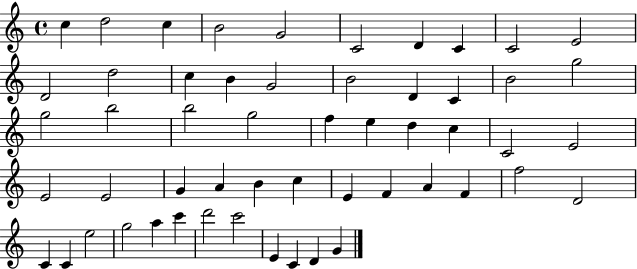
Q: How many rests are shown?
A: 0